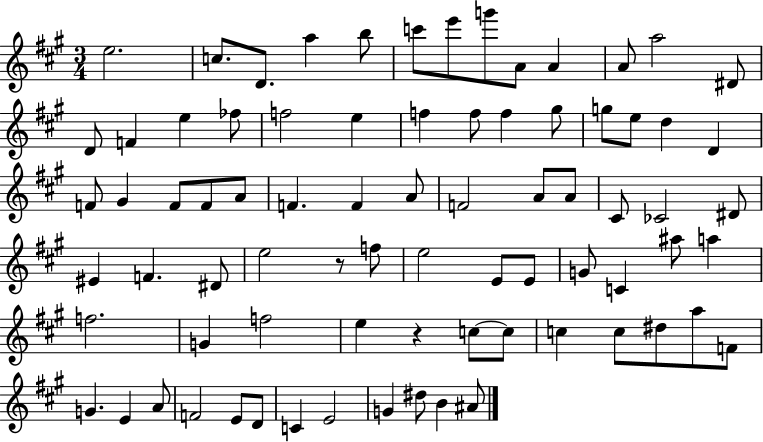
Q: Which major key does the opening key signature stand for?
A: A major